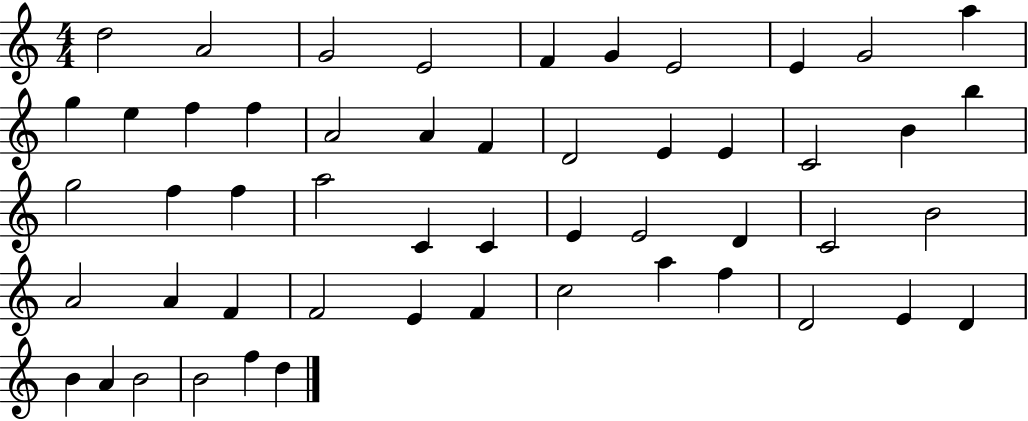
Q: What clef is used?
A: treble